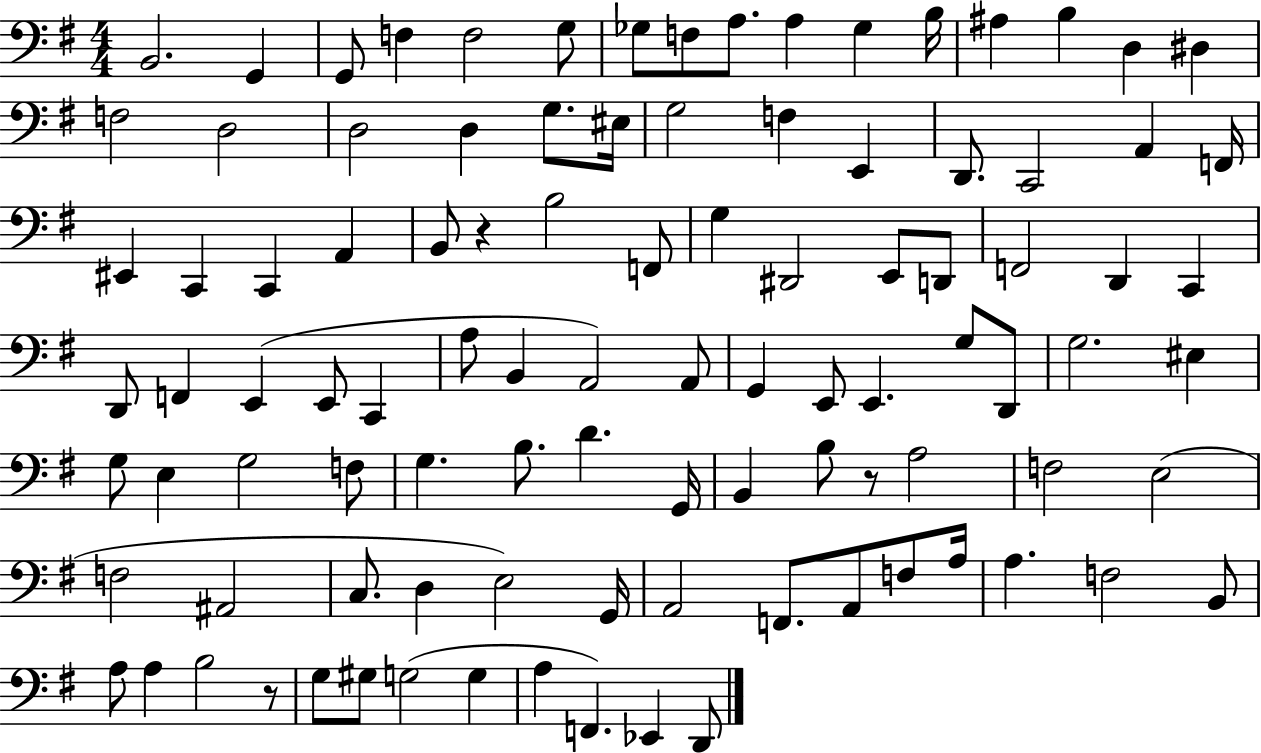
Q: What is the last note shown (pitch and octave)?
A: D2